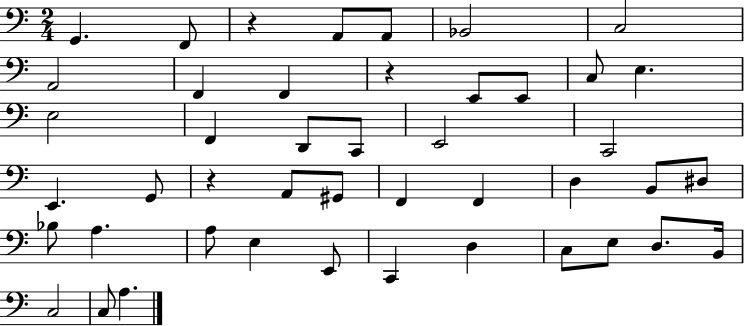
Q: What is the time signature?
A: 2/4